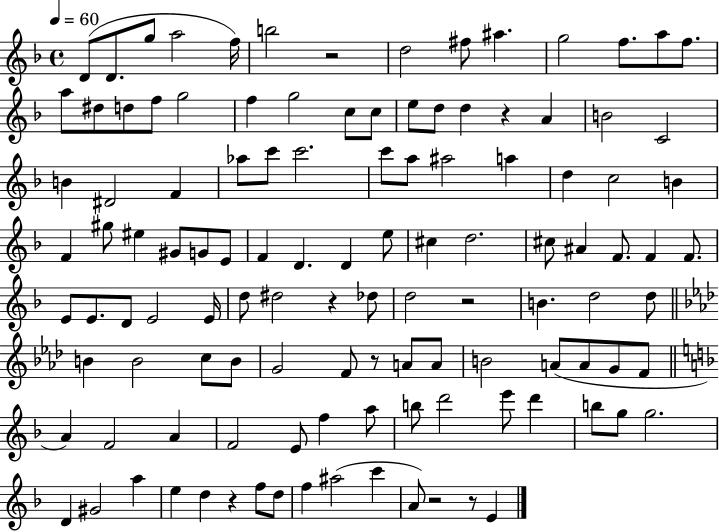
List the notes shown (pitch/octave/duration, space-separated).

D4/e D4/e. G5/e A5/h F5/s B5/h R/h D5/h F#5/e A#5/q. G5/h F5/e. A5/e F5/e. A5/e D#5/e D5/e F5/e G5/h F5/q G5/h C5/e C5/e E5/e D5/e D5/q R/q A4/q B4/h C4/h B4/q D#4/h F4/q Ab5/e C6/e C6/h. C6/e A5/e A#5/h A5/q D5/q C5/h B4/q F4/q G#5/e E#5/q G#4/e G4/e E4/e F4/q D4/q. D4/q E5/e C#5/q D5/h. C#5/e A#4/q F4/e. F4/q F4/e. E4/e E4/e. D4/e E4/h E4/s D5/e D#5/h R/q Db5/e D5/h R/h B4/q. D5/h D5/e B4/q B4/h C5/e B4/e G4/h F4/e R/e A4/e A4/e B4/h A4/e A4/e G4/e F4/e A4/q F4/h A4/q F4/h E4/e F5/q A5/e B5/e D6/h E6/e D6/q B5/e G5/e G5/h. D4/q G#4/h A5/q E5/q D5/q R/q F5/e D5/e F5/q A#5/h C6/q A4/e R/h R/e E4/q